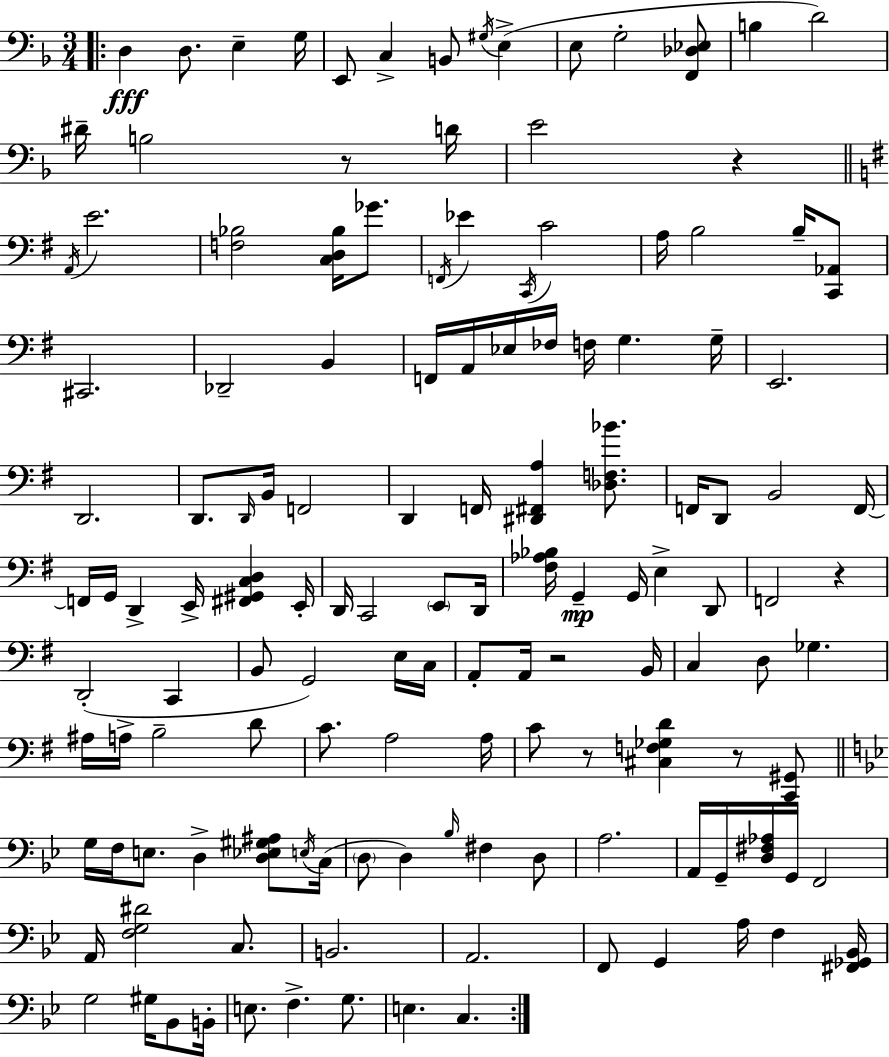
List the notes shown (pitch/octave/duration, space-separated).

D3/q D3/e. E3/q G3/s E2/e C3/q B2/e {G#3/s} E3/q E3/e G3/h [F2,Db3,Eb3]/e B3/q D4/h D#4/s B3/h R/e D4/s E4/h R/q {A2/s} E4/h. [F3,Bb3]/h [C3,D3,Bb3]/s Gb4/e. {F2/s} Eb4/q {C2/s} C4/h A3/s B3/h B3/s [C2,Ab2]/e C#2/h. Db2/h B2/q F2/s A2/s Eb3/s Fb3/s F3/s G3/q. G3/s E2/h. D2/h. D2/e. {D2/s} B2/s F2/h D2/q F2/s [D#2,F#2,A3]/q [Db3,F3,Bb4]/e. F2/s D2/e B2/h F2/s F2/s G2/s D2/q E2/s [F#2,G#2,C3,D3]/q E2/s D2/s C2/h E2/e D2/s [F#3,Ab3,Bb3]/s G2/q G2/s E3/q D2/e F2/h R/q D2/h C2/q B2/e G2/h E3/s C3/s A2/e A2/s R/h B2/s C3/q D3/e Gb3/q. A#3/s A3/s B3/h D4/e C4/e. A3/h A3/s C4/e R/e [C#3,F3,Gb3,D4]/q R/e [C2,G#2]/e G3/s F3/s E3/e. D3/q [D3,Eb3,G#3,A#3]/e {E3/s} C3/s D3/e D3/q {Bb3/s} F#3/q D3/e A3/h. A2/s G2/s [D3,F#3,Ab3]/s G2/s F2/h A2/s [F3,G3,D#4]/h C3/e. B2/h. A2/h. F2/e G2/q A3/s F3/q [F#2,Gb2,Bb2]/s G3/h G#3/s Bb2/e B2/s E3/e. F3/q. G3/e. E3/q. C3/q.